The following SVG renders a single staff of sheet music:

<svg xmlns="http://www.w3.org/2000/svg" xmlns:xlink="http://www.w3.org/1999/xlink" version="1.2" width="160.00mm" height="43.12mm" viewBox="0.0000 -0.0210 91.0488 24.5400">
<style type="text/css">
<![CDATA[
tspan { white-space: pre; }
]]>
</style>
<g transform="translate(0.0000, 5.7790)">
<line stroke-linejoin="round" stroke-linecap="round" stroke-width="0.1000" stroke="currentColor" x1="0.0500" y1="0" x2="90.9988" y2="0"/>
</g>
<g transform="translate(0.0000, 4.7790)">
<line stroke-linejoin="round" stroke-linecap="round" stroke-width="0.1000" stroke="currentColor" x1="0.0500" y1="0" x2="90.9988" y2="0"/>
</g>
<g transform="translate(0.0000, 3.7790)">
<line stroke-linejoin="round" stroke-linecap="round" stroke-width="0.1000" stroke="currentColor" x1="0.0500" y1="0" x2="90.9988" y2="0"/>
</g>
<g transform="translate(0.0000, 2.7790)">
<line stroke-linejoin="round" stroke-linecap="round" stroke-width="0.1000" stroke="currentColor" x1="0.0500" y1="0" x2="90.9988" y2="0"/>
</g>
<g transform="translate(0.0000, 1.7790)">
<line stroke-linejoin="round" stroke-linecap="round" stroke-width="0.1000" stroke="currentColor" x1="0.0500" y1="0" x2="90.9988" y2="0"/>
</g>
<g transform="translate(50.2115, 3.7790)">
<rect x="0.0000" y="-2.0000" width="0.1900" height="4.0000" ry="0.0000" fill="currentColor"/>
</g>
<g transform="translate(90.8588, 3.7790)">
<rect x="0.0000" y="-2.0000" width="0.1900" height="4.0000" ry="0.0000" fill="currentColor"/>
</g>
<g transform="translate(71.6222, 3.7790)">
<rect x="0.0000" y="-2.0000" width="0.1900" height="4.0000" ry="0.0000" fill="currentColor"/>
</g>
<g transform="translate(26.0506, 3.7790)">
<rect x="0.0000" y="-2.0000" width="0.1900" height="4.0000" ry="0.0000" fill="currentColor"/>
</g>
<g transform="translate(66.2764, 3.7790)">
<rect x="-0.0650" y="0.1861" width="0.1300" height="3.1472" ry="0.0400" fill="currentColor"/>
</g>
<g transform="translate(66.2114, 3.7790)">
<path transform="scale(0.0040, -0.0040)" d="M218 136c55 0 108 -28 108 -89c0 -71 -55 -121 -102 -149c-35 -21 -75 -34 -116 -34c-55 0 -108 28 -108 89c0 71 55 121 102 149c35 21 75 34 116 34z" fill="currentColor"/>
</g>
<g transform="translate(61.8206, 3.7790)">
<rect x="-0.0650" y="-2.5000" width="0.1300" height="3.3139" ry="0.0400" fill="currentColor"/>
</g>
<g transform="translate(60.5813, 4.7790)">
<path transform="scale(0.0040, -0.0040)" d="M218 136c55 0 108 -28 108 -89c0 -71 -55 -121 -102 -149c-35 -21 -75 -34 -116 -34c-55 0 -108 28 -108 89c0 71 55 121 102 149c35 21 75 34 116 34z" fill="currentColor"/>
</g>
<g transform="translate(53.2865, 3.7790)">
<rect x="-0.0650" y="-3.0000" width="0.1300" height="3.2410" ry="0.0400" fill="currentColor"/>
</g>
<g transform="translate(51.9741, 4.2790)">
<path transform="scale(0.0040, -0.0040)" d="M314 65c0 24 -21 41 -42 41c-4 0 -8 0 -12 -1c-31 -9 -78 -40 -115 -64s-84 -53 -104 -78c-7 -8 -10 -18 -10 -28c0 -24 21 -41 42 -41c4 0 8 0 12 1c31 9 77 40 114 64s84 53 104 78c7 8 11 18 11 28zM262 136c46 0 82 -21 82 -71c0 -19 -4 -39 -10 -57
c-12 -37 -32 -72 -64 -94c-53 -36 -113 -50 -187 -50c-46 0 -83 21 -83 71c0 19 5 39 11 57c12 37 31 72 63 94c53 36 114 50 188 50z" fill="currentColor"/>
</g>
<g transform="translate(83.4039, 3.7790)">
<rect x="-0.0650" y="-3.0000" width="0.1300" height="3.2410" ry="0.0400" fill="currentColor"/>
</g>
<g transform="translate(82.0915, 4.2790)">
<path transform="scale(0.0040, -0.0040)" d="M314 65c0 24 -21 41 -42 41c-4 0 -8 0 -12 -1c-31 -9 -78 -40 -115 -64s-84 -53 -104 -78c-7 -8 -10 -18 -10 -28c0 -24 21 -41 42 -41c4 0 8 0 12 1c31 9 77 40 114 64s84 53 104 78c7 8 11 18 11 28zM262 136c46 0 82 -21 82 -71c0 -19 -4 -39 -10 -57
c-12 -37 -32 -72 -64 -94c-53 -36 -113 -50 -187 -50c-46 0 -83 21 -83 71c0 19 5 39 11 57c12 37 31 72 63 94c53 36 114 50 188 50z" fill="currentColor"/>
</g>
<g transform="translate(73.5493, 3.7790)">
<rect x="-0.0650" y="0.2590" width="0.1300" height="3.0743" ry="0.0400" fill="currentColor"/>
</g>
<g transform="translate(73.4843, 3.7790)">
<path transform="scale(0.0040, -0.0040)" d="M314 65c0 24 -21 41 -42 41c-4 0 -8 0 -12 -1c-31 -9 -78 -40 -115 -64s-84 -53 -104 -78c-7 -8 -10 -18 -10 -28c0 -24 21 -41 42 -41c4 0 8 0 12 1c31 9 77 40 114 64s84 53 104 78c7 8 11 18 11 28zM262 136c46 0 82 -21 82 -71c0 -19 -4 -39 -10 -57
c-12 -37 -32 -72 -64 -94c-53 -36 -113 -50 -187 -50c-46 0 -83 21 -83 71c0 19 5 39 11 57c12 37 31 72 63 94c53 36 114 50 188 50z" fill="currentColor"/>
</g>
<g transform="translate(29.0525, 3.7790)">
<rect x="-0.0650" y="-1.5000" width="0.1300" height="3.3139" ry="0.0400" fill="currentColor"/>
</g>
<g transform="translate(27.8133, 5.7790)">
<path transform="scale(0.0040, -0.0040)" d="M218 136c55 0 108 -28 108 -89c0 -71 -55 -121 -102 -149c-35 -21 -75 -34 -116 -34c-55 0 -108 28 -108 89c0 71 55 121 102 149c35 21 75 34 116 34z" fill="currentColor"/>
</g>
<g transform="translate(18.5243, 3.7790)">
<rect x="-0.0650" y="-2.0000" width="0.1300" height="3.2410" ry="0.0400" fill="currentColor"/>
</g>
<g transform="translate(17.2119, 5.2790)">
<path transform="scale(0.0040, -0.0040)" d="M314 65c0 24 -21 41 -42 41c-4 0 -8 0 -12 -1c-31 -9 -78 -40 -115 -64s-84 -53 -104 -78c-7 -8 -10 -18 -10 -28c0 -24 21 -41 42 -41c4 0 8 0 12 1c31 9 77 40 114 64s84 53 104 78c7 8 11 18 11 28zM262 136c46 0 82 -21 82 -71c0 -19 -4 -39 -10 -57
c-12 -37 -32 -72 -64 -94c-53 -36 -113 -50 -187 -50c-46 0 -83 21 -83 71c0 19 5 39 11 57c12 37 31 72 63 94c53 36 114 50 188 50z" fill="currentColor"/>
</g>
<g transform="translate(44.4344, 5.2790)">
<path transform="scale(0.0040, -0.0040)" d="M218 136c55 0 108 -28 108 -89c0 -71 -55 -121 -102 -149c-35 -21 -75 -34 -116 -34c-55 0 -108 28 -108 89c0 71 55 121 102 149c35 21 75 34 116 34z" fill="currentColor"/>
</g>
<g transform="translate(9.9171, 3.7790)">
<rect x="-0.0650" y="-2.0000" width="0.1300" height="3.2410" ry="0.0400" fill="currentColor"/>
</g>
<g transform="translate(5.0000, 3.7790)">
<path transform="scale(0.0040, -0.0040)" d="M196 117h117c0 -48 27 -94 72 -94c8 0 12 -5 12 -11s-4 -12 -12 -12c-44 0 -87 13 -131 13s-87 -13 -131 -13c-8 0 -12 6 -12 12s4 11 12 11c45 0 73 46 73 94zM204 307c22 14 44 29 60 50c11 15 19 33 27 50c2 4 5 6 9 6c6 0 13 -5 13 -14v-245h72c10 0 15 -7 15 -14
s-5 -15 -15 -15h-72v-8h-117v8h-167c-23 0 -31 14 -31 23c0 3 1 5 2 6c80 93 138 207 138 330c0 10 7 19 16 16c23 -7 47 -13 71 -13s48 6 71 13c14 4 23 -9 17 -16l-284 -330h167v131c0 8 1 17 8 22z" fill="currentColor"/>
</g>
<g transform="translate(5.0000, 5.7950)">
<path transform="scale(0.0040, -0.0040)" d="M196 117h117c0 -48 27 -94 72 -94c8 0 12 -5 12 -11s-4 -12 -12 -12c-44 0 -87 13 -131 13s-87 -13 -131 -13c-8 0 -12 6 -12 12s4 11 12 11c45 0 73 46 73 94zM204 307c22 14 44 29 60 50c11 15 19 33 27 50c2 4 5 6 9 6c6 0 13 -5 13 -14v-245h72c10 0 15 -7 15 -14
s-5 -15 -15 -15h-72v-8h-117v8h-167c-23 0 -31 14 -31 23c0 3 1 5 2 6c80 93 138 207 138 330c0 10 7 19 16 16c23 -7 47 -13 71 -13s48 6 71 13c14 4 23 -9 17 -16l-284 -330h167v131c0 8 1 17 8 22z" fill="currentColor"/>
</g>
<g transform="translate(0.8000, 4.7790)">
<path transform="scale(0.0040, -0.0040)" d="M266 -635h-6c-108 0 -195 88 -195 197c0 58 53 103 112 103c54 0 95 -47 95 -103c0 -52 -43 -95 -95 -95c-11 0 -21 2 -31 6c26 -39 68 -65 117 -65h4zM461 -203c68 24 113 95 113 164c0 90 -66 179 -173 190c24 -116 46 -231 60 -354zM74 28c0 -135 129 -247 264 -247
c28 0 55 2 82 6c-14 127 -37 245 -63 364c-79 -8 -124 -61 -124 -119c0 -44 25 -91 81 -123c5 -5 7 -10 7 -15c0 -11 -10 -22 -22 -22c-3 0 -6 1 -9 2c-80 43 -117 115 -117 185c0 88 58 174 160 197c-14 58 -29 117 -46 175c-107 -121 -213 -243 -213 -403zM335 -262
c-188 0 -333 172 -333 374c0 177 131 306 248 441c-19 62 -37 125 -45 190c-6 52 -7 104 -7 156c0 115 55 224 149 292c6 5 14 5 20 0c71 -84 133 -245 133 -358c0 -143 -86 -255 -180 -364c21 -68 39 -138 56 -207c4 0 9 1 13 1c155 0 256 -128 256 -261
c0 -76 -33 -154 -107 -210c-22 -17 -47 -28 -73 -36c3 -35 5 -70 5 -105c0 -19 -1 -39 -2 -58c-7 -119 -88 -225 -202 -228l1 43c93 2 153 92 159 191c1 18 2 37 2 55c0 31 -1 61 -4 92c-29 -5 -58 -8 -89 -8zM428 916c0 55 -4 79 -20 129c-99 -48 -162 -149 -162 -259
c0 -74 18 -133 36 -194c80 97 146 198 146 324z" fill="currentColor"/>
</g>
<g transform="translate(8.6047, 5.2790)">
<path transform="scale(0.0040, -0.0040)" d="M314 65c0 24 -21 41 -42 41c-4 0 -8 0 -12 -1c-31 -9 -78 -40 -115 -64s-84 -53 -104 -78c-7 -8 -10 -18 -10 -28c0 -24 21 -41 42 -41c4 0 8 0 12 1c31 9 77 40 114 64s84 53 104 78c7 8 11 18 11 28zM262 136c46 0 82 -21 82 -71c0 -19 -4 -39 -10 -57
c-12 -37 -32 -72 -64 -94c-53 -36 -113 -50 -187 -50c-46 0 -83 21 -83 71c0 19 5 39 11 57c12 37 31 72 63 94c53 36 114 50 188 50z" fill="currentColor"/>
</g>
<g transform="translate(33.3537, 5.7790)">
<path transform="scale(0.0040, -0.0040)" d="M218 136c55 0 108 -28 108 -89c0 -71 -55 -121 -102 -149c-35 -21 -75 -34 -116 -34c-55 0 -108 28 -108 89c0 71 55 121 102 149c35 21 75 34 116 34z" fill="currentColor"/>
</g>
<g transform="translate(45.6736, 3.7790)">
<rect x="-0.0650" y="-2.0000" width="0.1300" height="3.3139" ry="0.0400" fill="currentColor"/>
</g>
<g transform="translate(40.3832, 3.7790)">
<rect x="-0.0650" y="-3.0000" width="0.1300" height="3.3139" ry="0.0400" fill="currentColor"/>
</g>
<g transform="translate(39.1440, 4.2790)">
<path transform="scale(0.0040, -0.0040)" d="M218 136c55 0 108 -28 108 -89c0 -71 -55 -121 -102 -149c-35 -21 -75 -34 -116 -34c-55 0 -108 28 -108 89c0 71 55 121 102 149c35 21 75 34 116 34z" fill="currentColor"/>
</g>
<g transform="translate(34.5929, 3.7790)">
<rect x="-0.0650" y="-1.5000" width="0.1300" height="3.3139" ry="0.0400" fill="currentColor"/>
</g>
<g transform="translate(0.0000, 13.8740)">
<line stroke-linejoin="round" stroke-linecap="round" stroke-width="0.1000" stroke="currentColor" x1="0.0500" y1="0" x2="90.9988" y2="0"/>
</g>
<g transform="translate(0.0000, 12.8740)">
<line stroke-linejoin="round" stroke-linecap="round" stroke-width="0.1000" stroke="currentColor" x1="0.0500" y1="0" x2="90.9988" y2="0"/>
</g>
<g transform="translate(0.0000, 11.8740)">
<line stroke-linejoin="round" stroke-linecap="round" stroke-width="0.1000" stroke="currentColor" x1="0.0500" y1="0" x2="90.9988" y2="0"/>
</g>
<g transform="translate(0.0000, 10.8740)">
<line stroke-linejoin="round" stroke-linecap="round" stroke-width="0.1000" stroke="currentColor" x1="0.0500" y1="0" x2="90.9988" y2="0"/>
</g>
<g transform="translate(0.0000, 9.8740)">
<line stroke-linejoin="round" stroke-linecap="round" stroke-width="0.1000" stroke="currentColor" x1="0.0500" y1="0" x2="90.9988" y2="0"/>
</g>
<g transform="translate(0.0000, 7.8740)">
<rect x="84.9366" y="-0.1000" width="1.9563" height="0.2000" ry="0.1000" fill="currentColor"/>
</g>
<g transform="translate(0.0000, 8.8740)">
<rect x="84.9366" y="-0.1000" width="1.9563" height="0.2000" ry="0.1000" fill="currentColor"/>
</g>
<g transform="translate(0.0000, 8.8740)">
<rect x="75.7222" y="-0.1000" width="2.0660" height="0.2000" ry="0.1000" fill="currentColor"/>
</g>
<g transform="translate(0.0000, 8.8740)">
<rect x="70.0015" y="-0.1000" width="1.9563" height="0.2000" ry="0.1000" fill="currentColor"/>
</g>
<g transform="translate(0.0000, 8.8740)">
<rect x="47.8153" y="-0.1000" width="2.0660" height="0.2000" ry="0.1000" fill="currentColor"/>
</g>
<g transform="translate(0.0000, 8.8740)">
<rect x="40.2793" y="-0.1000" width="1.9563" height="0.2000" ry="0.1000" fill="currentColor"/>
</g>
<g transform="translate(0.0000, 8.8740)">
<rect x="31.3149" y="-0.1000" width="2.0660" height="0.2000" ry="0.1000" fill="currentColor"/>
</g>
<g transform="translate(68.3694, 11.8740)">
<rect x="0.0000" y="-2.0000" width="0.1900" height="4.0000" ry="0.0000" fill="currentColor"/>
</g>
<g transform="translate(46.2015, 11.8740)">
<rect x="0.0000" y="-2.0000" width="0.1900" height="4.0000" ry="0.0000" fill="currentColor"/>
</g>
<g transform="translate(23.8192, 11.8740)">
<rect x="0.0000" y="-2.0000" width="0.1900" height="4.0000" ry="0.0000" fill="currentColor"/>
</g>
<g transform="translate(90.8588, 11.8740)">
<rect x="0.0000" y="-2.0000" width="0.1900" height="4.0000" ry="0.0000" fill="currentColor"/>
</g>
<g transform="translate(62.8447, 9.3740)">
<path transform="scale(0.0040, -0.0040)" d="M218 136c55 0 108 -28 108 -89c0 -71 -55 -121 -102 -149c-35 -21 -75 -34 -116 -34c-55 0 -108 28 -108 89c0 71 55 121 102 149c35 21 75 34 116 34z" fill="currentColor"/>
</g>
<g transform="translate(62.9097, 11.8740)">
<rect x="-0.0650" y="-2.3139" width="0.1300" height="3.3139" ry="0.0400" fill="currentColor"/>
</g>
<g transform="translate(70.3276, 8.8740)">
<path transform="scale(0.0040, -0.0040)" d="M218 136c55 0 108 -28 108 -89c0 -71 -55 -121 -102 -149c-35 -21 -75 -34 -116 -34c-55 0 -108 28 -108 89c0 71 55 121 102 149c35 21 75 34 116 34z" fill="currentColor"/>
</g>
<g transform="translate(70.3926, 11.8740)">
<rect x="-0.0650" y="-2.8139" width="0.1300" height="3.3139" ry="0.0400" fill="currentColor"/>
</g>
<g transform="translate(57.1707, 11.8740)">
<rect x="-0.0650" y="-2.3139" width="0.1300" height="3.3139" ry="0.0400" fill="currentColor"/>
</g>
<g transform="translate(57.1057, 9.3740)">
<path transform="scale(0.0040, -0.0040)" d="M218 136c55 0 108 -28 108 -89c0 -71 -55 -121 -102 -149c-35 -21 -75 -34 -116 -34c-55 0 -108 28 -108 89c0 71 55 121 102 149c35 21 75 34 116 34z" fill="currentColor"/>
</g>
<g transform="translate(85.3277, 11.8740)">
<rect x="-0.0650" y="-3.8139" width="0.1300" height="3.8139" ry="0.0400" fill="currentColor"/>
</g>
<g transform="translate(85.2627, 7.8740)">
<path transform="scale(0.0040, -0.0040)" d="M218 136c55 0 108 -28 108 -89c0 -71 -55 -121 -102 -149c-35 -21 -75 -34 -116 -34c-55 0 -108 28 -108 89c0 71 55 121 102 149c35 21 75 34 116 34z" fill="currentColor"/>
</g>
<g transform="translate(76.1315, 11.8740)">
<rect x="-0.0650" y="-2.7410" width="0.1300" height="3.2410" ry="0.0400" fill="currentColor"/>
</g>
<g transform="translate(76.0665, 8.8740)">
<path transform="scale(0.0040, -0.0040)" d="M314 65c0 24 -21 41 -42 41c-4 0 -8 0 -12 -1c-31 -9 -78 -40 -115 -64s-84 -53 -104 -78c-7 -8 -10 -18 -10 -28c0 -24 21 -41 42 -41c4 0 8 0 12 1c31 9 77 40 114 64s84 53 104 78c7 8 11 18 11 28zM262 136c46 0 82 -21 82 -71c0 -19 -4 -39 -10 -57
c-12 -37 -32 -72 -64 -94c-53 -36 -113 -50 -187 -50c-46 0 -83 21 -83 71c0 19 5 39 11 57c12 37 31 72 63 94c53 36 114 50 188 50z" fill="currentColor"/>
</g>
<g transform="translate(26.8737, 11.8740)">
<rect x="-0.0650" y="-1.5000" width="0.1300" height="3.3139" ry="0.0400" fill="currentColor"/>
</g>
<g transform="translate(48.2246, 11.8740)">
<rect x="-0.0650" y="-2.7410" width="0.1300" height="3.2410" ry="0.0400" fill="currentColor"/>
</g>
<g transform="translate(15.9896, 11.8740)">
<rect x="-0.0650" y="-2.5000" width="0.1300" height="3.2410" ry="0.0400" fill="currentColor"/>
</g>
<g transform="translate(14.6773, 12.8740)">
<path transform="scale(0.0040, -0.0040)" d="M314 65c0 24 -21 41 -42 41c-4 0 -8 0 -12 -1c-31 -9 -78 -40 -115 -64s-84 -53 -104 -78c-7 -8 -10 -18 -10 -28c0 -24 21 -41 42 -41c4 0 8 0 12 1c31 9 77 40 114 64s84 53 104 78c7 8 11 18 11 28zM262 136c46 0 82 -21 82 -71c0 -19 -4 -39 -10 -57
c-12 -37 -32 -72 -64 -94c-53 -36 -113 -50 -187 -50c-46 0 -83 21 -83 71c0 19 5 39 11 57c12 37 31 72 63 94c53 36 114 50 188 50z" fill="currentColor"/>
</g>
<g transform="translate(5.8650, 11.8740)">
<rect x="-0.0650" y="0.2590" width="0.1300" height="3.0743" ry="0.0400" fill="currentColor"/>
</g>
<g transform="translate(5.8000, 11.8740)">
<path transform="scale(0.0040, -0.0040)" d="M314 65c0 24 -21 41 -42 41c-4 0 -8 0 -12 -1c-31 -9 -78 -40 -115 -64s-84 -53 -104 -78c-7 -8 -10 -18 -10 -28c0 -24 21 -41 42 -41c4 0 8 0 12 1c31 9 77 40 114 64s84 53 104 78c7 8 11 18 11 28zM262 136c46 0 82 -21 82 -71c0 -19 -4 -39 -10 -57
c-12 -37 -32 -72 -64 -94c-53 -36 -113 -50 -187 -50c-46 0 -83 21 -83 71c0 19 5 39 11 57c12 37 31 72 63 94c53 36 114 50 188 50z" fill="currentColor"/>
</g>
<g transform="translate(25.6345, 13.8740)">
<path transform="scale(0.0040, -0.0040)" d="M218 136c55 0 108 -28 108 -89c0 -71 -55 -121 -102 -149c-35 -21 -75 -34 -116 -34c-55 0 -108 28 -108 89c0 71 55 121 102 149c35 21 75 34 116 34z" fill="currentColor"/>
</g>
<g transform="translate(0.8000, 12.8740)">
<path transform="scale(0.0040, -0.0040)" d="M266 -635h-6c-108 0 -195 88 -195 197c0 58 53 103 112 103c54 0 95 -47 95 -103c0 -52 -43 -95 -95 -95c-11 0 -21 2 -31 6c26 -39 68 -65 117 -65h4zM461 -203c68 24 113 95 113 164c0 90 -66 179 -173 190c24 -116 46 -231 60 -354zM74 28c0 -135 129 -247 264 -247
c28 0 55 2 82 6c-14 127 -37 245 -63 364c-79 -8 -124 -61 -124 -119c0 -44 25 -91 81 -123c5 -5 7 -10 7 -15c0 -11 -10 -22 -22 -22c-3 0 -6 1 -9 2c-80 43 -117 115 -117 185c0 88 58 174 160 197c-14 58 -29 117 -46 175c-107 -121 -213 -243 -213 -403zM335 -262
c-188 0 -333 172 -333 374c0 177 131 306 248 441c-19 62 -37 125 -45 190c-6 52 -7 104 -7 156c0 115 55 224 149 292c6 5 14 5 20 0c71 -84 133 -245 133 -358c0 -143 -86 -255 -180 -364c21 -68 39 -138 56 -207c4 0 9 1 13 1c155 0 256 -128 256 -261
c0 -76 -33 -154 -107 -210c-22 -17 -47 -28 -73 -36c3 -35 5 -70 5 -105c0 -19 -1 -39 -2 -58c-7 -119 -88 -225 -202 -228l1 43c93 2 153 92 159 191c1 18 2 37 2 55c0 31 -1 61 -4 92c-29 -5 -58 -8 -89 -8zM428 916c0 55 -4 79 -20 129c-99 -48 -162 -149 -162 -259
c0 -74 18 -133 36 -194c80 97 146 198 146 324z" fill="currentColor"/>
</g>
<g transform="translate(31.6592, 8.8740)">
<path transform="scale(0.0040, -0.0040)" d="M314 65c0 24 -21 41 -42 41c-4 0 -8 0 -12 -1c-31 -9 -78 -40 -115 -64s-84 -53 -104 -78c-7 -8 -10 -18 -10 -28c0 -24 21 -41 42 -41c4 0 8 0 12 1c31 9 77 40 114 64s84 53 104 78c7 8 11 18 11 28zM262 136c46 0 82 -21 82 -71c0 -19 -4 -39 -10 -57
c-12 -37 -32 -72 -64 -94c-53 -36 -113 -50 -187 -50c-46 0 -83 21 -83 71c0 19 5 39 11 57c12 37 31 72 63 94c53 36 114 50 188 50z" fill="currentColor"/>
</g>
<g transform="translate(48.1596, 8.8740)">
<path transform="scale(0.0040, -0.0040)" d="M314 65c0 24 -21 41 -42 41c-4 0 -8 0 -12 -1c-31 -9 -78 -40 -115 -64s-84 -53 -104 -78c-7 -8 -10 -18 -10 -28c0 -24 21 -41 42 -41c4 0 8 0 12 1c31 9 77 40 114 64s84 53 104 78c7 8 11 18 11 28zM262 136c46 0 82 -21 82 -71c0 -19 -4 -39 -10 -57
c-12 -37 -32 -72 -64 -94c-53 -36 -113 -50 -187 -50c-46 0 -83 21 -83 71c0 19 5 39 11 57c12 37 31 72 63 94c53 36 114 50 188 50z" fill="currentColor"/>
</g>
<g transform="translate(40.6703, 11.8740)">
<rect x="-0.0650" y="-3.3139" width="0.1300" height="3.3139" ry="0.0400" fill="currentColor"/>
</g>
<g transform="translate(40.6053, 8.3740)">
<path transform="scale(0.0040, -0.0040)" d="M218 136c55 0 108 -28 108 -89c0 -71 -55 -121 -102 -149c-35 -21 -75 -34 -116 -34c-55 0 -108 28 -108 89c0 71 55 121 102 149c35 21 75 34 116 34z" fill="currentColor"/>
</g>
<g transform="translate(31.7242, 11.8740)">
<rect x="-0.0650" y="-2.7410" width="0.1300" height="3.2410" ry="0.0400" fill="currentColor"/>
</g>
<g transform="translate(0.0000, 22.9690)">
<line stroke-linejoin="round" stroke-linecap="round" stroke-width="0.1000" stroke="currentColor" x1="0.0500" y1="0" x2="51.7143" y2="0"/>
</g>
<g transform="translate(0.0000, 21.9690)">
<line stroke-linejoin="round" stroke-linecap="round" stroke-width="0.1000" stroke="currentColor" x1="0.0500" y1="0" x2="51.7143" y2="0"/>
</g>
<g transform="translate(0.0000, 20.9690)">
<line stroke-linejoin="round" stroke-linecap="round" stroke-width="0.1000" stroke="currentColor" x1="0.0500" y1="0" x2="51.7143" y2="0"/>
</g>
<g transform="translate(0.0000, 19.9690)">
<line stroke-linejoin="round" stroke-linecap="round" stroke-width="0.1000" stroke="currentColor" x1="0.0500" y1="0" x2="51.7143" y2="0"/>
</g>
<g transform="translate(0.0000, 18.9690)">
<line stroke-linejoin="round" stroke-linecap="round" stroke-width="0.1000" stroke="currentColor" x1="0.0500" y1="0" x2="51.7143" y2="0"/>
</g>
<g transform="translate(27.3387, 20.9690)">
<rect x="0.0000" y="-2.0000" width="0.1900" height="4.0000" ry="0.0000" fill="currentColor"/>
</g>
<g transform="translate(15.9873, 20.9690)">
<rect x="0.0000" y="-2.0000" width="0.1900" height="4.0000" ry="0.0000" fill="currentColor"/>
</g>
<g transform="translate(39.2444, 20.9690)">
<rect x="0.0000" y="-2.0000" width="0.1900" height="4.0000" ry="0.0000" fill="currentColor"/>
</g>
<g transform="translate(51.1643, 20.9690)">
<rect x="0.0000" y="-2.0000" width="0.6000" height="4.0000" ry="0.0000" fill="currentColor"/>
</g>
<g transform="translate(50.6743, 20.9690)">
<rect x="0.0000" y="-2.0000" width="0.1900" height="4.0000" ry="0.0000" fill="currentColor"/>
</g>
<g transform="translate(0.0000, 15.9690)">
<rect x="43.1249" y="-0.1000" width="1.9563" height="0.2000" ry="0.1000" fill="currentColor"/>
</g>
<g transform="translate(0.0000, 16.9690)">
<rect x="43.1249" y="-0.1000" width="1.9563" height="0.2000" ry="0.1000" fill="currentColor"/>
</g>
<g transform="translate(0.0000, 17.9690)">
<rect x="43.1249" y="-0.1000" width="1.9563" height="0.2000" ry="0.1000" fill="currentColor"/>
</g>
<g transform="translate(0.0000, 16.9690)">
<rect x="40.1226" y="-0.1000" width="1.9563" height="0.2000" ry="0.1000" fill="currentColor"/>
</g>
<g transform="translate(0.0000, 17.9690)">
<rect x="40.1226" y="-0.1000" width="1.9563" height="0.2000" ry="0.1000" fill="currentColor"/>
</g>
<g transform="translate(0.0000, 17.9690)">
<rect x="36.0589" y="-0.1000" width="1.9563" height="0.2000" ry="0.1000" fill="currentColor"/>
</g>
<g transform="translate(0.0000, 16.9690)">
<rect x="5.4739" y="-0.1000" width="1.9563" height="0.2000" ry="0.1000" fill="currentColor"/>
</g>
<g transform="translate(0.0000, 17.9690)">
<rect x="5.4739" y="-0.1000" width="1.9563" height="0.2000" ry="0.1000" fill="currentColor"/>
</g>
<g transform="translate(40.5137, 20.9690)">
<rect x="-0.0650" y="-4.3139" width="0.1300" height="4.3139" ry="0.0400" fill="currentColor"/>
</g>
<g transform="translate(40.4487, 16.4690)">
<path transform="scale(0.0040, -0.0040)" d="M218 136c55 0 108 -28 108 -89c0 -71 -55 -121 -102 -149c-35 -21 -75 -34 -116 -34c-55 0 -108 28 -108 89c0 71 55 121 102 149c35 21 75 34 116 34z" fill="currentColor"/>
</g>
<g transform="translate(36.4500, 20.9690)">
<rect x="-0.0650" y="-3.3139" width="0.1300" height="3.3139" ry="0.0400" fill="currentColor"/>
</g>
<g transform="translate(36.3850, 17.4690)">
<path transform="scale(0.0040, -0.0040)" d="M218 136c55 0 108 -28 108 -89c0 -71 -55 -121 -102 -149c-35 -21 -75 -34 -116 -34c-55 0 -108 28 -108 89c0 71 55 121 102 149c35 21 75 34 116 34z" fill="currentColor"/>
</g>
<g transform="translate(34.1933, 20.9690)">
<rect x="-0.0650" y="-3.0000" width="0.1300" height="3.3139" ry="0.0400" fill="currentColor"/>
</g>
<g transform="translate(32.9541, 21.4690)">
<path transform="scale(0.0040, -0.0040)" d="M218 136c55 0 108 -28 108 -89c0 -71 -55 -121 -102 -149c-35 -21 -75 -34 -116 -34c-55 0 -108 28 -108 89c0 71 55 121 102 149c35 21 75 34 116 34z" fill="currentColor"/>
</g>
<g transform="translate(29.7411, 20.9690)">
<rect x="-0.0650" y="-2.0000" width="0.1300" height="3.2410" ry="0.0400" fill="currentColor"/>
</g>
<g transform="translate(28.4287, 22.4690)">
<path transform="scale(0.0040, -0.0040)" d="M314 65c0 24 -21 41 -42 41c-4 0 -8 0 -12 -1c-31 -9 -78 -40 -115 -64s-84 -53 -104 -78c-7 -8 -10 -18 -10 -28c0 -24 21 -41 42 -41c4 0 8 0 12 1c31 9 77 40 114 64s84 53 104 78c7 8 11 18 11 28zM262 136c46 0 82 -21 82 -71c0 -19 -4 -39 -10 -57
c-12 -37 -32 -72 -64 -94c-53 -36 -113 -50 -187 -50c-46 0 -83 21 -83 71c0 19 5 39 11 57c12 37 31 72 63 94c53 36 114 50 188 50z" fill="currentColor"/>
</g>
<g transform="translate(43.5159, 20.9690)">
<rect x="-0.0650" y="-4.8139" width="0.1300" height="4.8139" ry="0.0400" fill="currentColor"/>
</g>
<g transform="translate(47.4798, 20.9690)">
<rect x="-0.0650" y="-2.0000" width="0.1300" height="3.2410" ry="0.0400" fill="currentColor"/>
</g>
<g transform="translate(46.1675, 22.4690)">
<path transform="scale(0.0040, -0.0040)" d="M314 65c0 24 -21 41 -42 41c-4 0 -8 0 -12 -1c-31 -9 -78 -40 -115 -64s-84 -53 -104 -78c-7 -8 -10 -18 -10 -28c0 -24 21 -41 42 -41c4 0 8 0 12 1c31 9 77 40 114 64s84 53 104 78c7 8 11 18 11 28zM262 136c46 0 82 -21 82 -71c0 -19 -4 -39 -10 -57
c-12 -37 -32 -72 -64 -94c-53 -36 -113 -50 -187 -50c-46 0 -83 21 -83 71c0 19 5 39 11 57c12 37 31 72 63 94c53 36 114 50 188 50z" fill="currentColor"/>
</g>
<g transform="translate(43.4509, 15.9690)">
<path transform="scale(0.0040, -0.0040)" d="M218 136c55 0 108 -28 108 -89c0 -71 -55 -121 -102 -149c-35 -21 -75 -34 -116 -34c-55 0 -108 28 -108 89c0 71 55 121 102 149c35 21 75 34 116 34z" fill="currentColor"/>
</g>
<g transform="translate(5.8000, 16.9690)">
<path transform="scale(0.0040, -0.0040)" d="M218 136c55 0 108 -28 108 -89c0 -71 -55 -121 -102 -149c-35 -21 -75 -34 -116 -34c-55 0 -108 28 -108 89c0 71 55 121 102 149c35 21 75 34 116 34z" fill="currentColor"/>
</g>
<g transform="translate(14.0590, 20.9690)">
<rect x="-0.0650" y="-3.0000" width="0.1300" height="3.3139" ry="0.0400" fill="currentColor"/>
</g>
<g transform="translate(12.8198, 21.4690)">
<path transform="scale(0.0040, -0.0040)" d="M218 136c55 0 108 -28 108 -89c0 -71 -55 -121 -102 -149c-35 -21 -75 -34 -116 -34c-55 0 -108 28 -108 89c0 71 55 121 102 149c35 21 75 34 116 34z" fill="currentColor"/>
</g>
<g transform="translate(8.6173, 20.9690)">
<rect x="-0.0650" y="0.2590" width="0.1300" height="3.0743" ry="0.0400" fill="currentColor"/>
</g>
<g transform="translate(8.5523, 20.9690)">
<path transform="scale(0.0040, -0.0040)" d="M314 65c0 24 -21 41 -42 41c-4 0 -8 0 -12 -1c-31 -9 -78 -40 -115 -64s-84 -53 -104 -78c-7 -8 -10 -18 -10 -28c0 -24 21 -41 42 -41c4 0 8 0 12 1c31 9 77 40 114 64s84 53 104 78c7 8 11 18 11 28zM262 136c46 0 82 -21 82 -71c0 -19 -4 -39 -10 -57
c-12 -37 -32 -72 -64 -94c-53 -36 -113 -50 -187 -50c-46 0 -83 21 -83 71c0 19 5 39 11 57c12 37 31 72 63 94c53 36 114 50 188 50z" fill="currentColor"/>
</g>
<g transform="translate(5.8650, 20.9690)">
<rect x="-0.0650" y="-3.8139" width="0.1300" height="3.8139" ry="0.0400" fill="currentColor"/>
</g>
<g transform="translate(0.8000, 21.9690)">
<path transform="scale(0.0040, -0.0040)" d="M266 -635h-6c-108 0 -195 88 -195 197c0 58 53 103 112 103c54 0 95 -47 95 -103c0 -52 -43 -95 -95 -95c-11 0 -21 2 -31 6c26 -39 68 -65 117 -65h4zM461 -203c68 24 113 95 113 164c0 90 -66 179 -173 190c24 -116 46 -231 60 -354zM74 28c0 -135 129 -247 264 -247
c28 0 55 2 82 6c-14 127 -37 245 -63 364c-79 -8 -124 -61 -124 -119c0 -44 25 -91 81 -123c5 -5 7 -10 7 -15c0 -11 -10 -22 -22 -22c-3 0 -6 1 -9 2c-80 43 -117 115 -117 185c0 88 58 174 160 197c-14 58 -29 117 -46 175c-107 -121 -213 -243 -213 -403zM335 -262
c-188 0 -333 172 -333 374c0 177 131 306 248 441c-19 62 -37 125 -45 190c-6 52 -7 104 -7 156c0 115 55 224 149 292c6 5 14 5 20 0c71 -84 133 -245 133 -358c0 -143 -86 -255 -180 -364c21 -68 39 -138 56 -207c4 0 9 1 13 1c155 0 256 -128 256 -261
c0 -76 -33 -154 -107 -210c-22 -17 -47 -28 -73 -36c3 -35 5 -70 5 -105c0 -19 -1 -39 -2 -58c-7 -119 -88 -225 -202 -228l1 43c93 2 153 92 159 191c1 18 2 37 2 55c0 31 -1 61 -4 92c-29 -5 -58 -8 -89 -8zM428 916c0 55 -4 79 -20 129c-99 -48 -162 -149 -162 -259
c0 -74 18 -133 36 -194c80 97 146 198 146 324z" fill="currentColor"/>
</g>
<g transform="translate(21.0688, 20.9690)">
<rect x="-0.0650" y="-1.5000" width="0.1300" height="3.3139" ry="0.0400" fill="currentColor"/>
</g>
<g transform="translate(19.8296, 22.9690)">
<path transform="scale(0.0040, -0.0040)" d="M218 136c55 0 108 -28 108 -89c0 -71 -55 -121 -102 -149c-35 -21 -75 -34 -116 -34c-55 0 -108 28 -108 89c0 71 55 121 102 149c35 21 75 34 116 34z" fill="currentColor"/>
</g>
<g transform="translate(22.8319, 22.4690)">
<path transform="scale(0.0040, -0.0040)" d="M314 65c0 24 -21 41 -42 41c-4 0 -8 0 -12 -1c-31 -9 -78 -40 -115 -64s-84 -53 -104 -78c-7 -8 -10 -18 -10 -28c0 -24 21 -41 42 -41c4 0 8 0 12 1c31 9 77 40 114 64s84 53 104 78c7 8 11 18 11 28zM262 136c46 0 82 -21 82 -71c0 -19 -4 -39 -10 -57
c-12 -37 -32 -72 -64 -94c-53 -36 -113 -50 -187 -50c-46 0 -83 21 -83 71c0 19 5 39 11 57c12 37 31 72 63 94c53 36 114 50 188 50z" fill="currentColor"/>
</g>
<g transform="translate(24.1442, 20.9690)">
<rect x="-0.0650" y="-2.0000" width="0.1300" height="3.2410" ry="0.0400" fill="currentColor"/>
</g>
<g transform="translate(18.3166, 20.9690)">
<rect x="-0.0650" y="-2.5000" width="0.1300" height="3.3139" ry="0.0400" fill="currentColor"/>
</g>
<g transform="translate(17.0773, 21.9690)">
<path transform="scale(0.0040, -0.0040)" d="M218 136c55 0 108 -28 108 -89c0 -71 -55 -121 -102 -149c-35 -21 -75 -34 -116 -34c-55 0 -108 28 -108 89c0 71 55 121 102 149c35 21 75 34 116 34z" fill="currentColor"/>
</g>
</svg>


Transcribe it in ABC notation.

X:1
T:
M:4/4
L:1/8
K:C
F4 F4 | E2 E2 A2 F2 | A4 G2 B2 | B4 A4 |
B4 G4 | E2 a4 b2 | a4 g2 g2 | a2 a4 c'2 |
c'2 B4 A2 | G2 E2 F4 | F4 A2 b2 | d'2 e'2 F4 |]